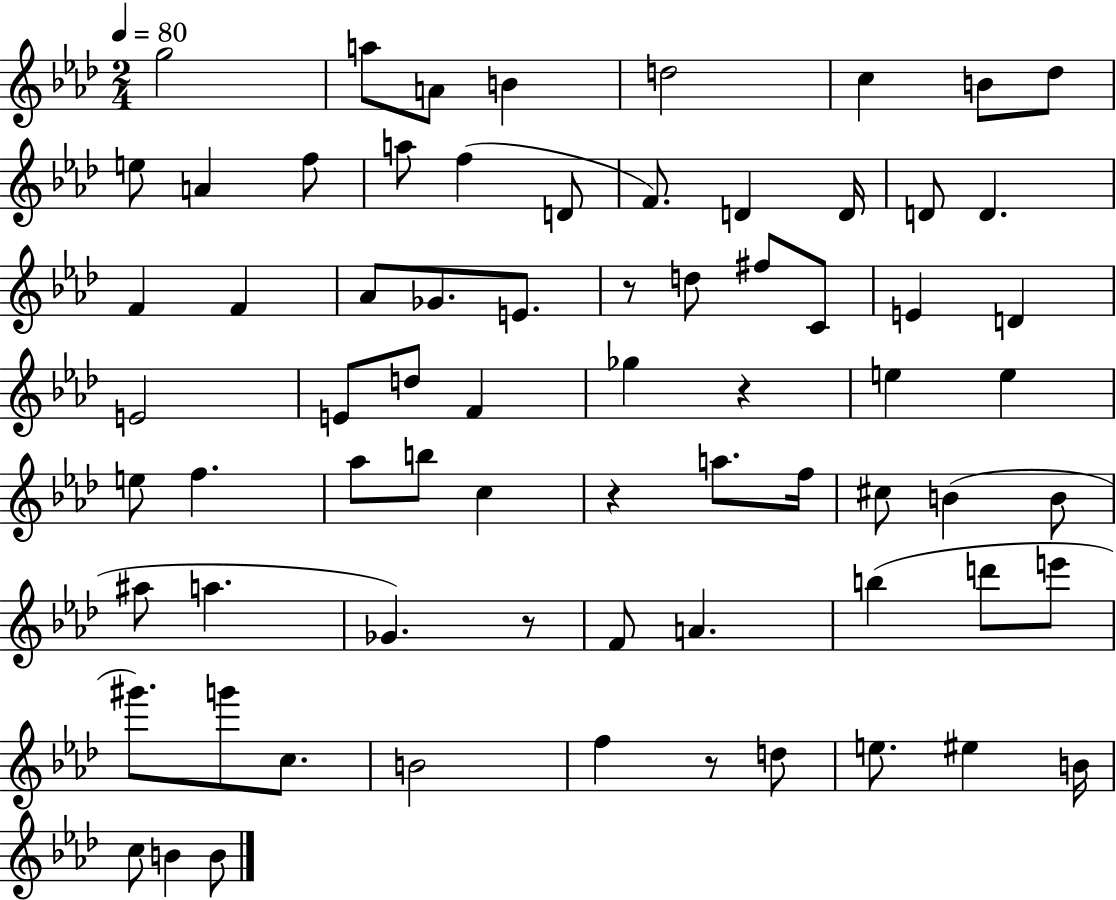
{
  \clef treble
  \numericTimeSignature
  \time 2/4
  \key aes \major
  \tempo 4 = 80
  g''2 | a''8 a'8 b'4 | d''2 | c''4 b'8 des''8 | \break e''8 a'4 f''8 | a''8 f''4( d'8 | f'8.) d'4 d'16 | d'8 d'4. | \break f'4 f'4 | aes'8 ges'8. e'8. | r8 d''8 fis''8 c'8 | e'4 d'4 | \break e'2 | e'8 d''8 f'4 | ges''4 r4 | e''4 e''4 | \break e''8 f''4. | aes''8 b''8 c''4 | r4 a''8. f''16 | cis''8 b'4( b'8 | \break ais''8 a''4. | ges'4.) r8 | f'8 a'4. | b''4( d'''8 e'''8 | \break gis'''8.) g'''8 c''8. | b'2 | f''4 r8 d''8 | e''8. eis''4 b'16 | \break c''8 b'4 b'8 | \bar "|."
}